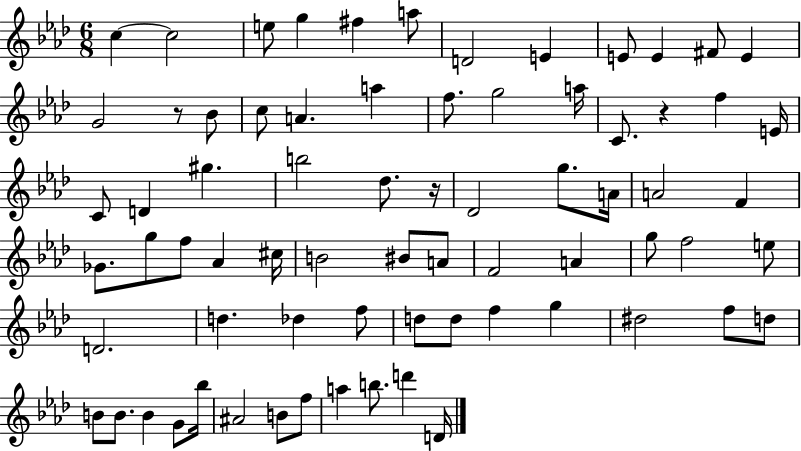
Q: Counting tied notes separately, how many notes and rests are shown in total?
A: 72